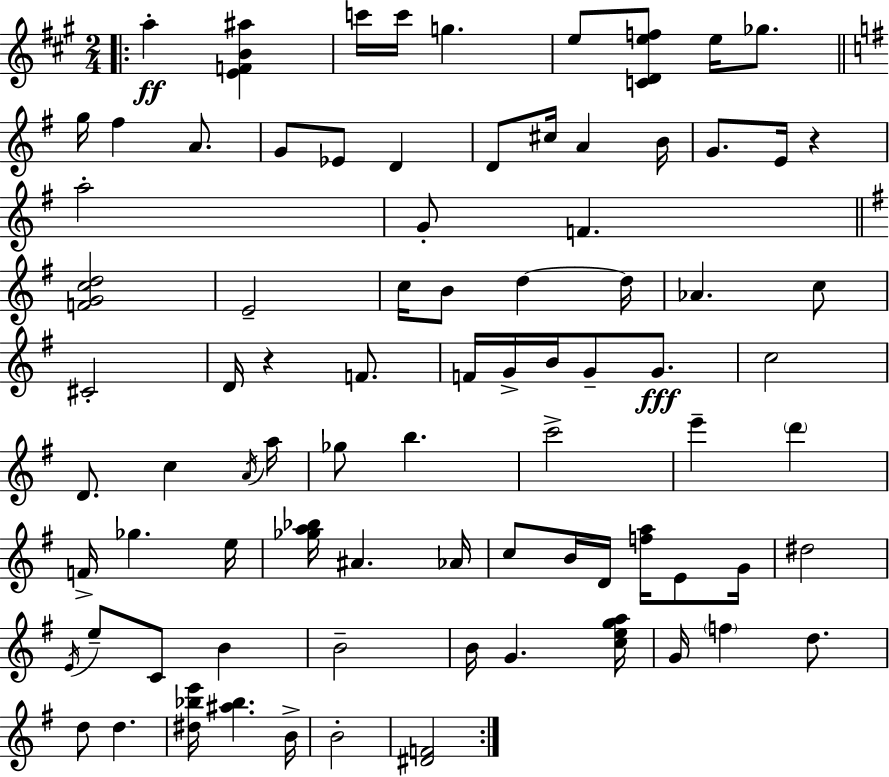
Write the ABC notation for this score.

X:1
T:
M:2/4
L:1/8
K:A
|: !ff!.a2 [E=FB^a]2 | =c'/2 =c'/2 =g3 | e [=CDe=f] e/2 _g3/2 ||
K:Em
g/2 f2 A3/2 | G _E D2 | D ^c/2 A2 B/2 | G3/2 E/2 z2 |
.a4 | .G =F3 ||
K:G
[=FGcd]4 | !tenuto!E4 | c/2 B d2- d/2 | _A3 c |
.^C4 | D/2 z2 =F3/2 | =F/2 !accent!G/2 B/2 !tenuto!G !fff!G3/2 | c4 |
D3/2 c2 {/A/2} a/2 | _g b3 | !accent!c'4 | !tenuto!e'2 d'2 |
!accent!=F/2 _g3 e/2 | [_ga_b]/2 ^A3 _A/2 | c B/2 D/2 [=fa]/2 E G/2 | ^d4 |
{/E/2} !tenuto!e C B2 | !tenuto!B4 | B/2 G3 [cega]/2 | G/2 =f2 d3/2 |
d d3 | [^d_be']/2 [^a_b]3 !accent!=B/2 | .B4 | [^D=F]4 :|